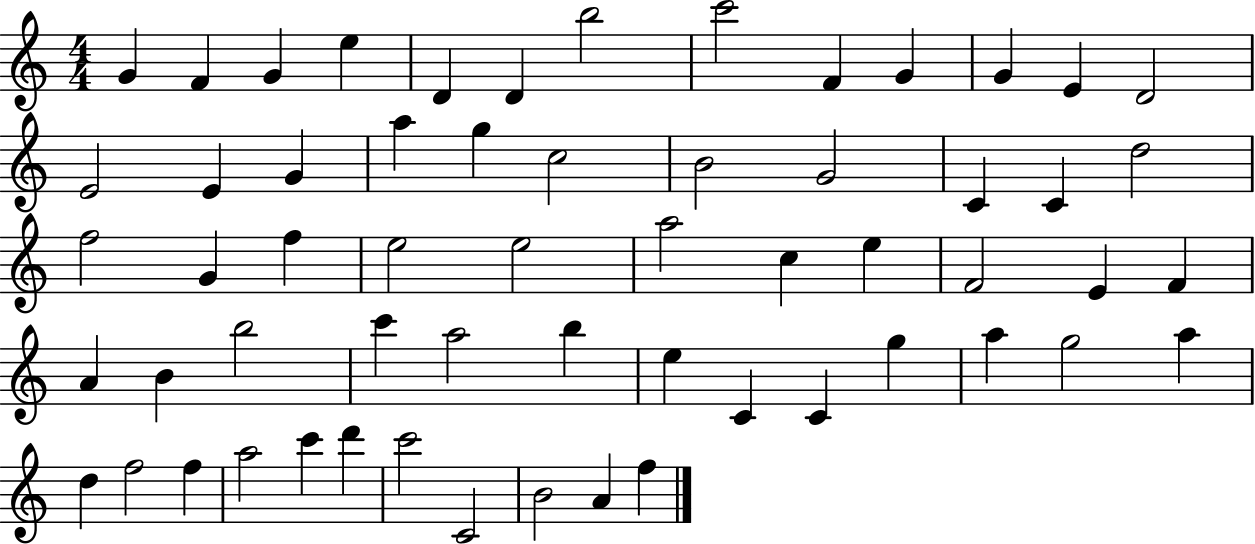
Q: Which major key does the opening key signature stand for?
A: C major